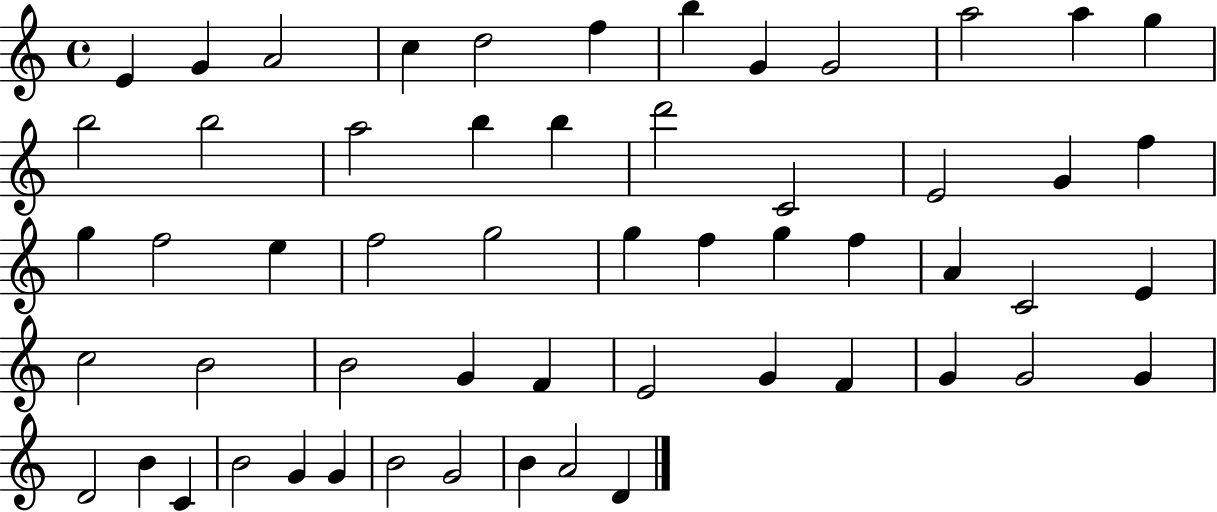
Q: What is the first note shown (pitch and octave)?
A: E4